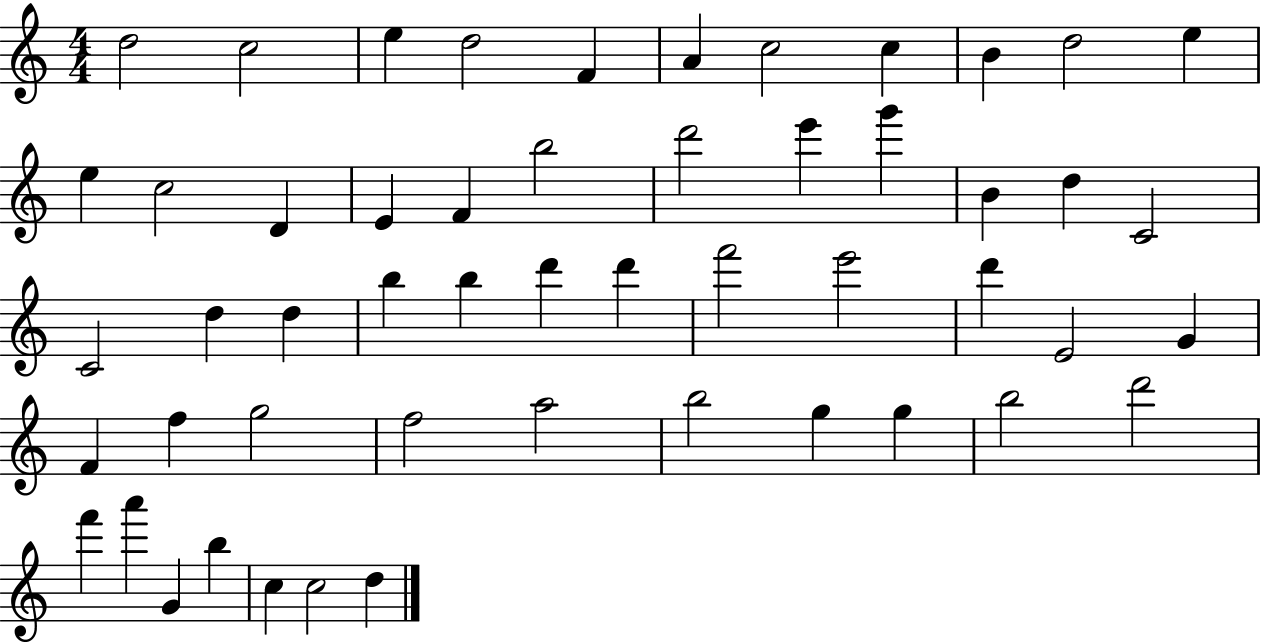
D5/h C5/h E5/q D5/h F4/q A4/q C5/h C5/q B4/q D5/h E5/q E5/q C5/h D4/q E4/q F4/q B5/h D6/h E6/q G6/q B4/q D5/q C4/h C4/h D5/q D5/q B5/q B5/q D6/q D6/q F6/h E6/h D6/q E4/h G4/q F4/q F5/q G5/h F5/h A5/h B5/h G5/q G5/q B5/h D6/h F6/q A6/q G4/q B5/q C5/q C5/h D5/q